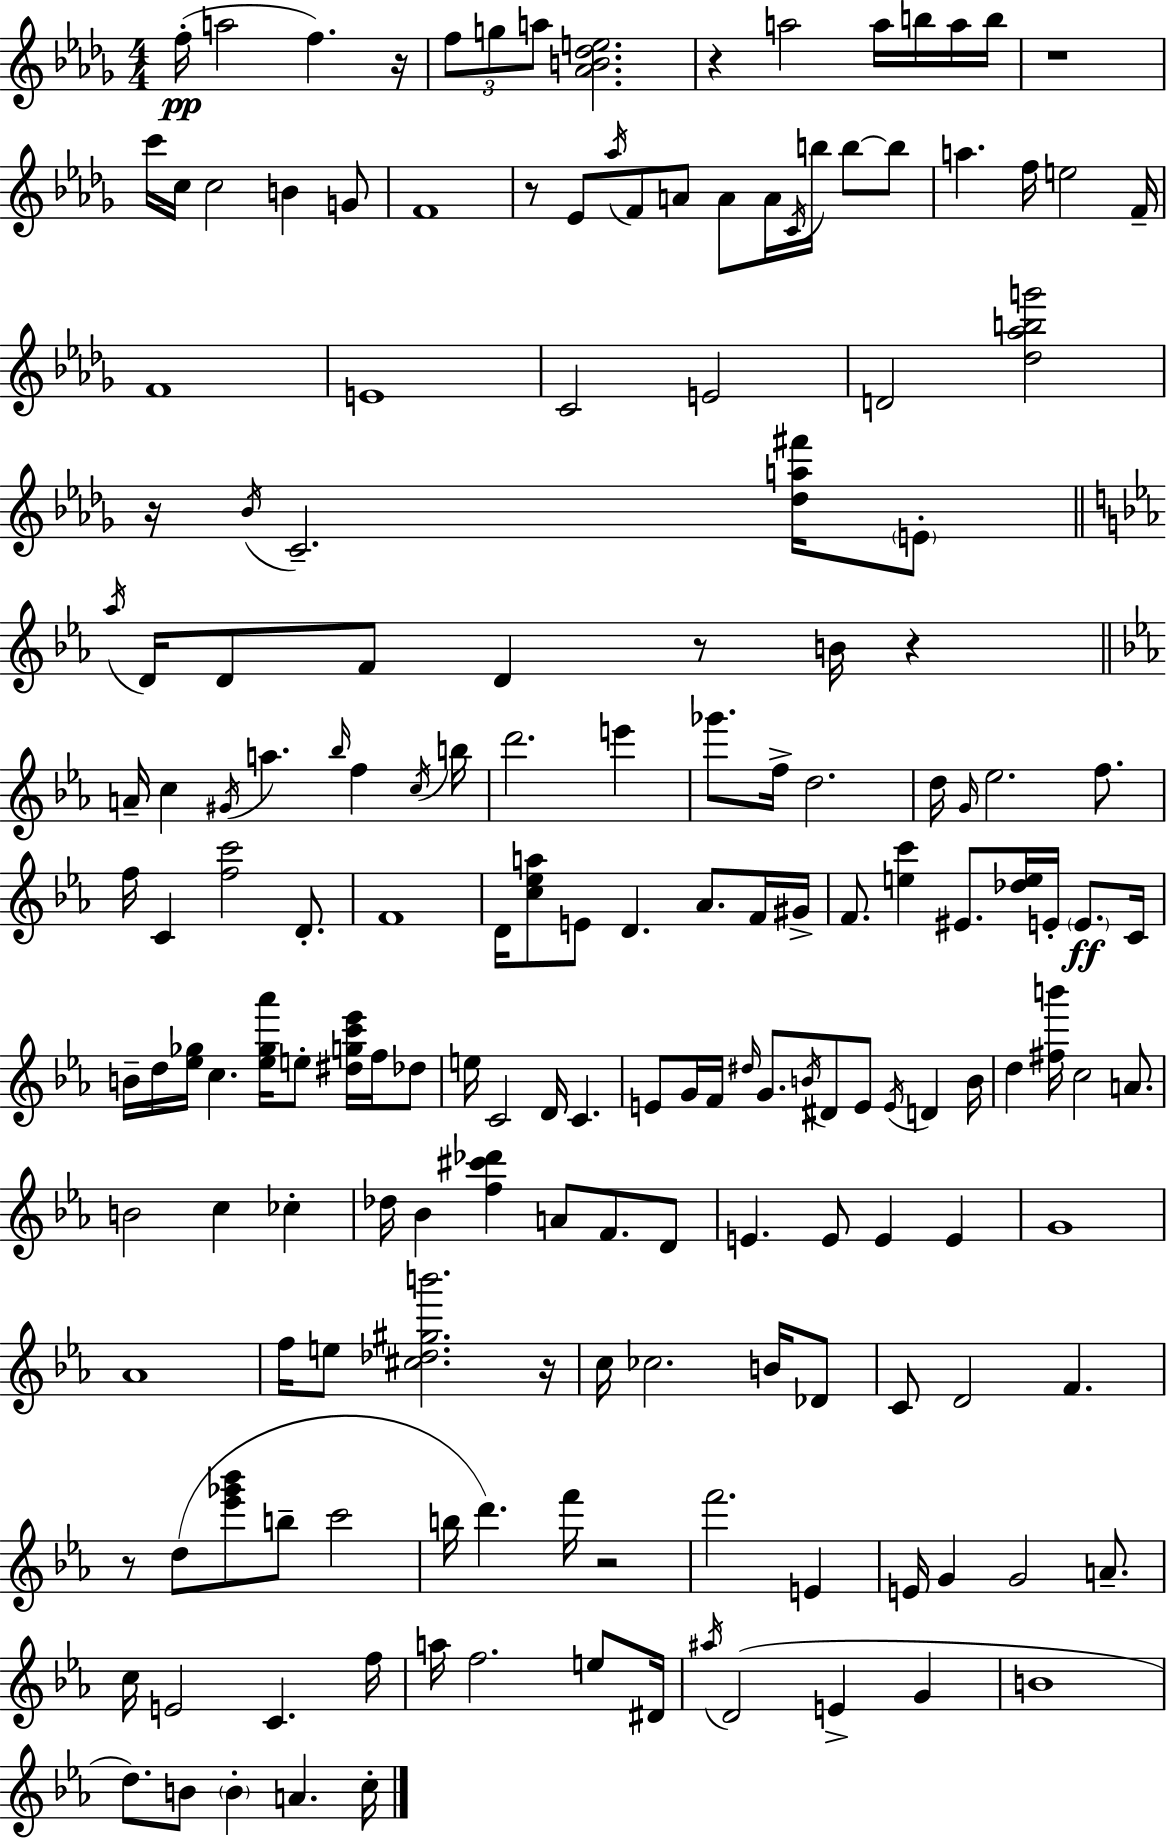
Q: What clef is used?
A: treble